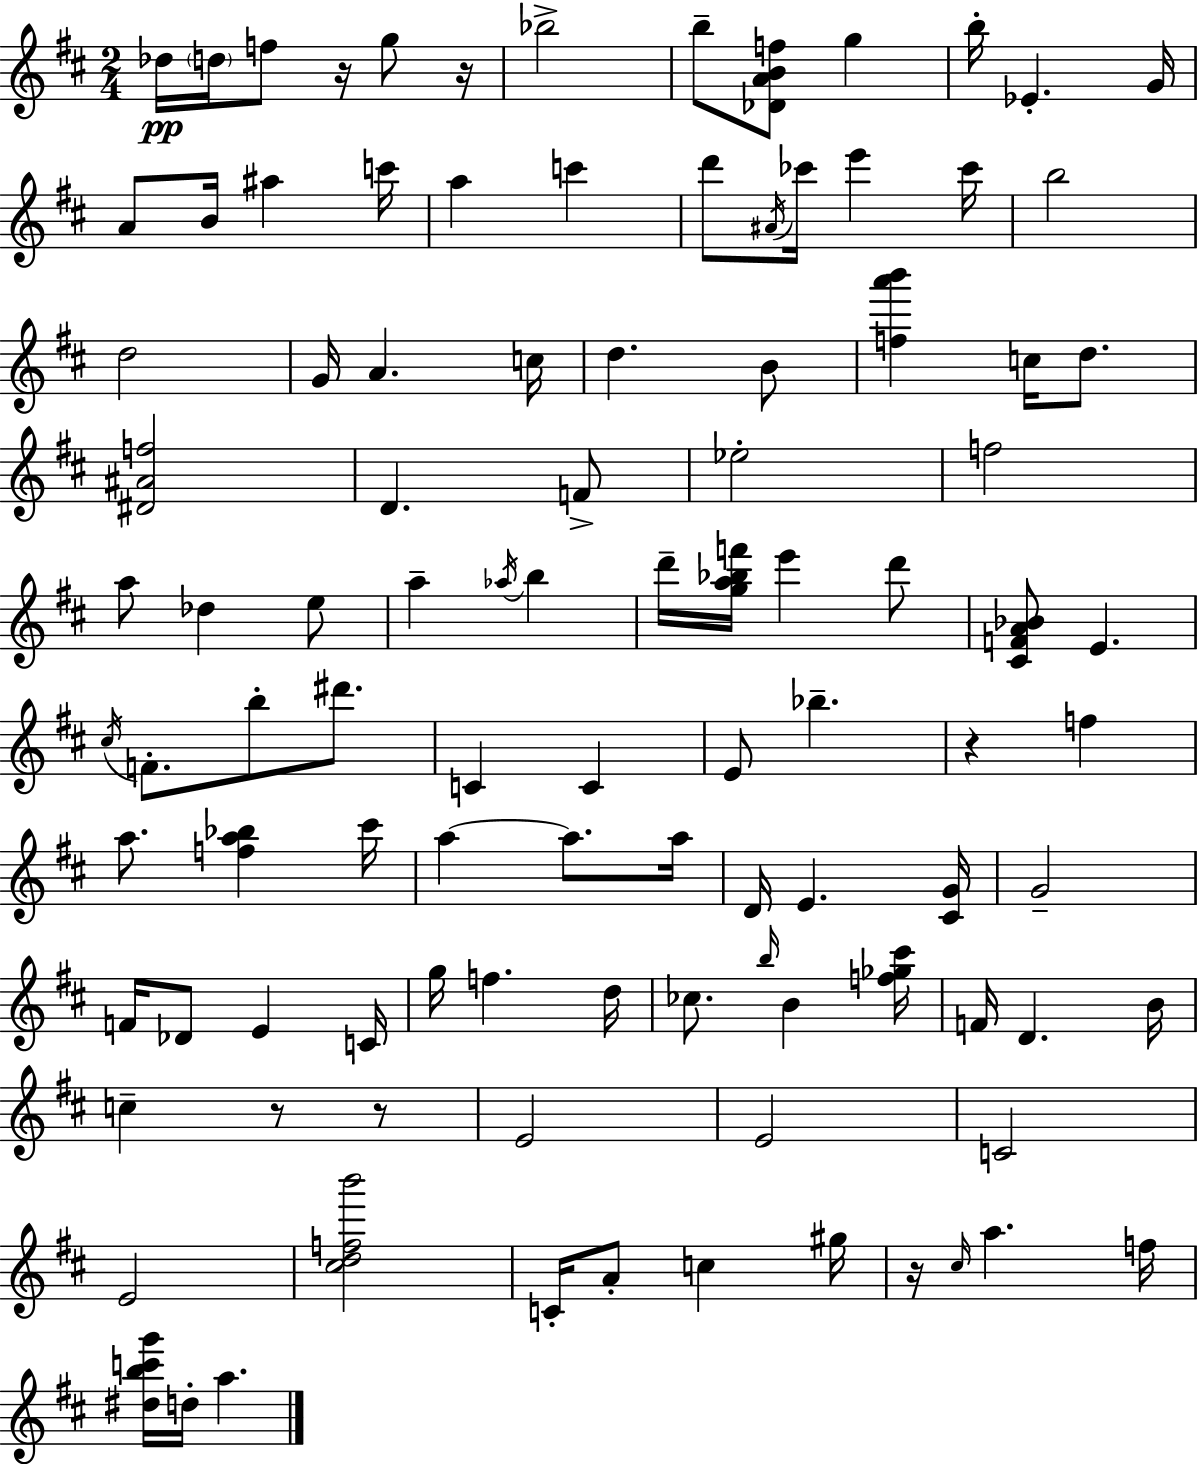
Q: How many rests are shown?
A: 6